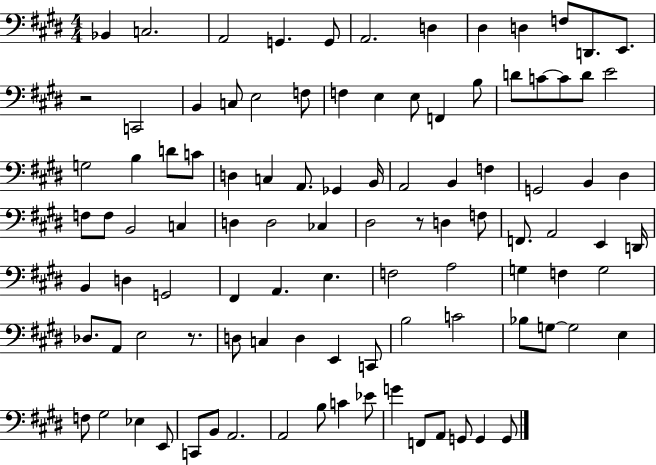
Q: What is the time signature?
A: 4/4